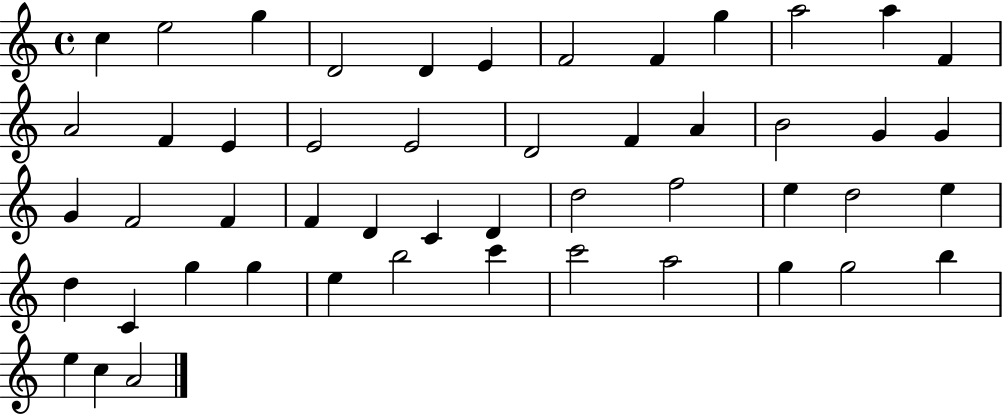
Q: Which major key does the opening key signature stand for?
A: C major